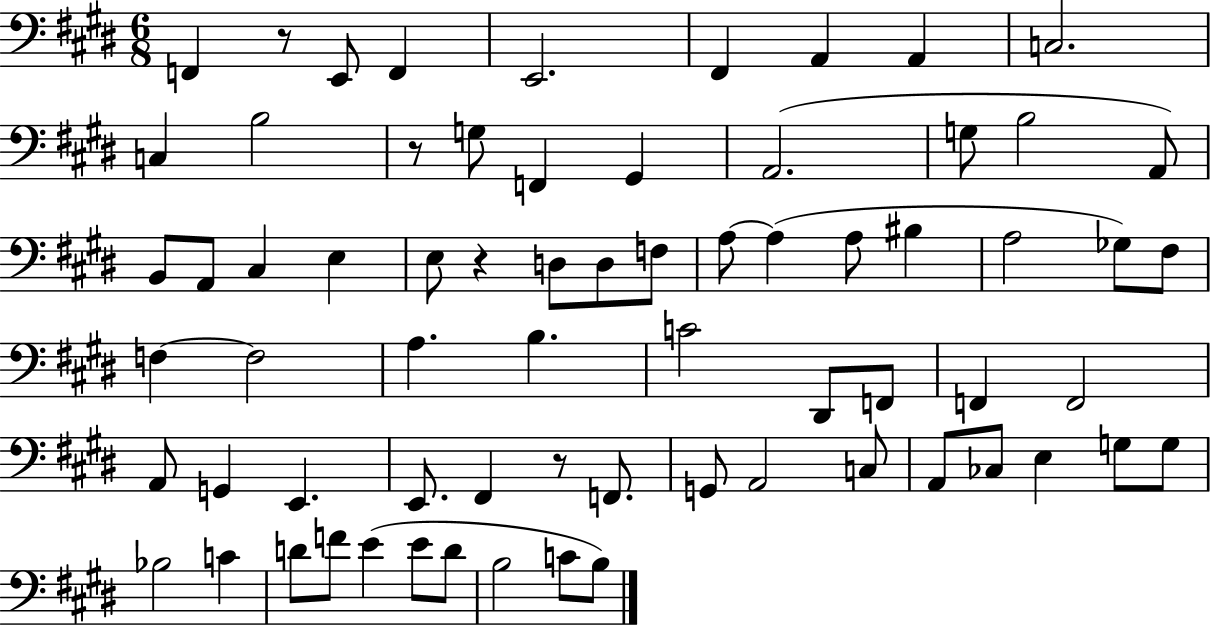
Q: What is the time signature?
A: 6/8